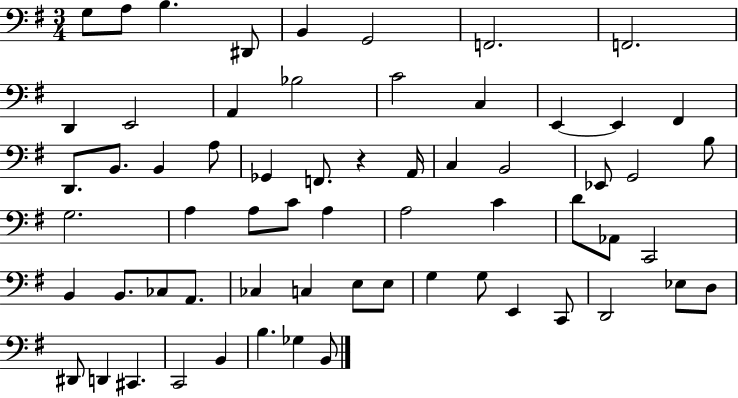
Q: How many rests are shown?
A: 1